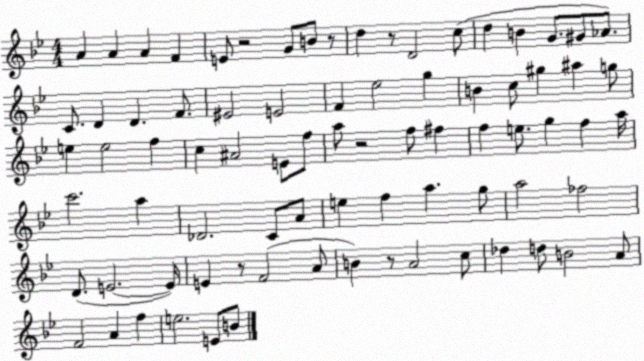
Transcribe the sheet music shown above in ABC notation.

X:1
T:
M:4/4
L:1/8
K:Bb
A2 A2 A2 F2 | =E z4 G =B z | d2 z D4 (c | d2 =B2 G3/2 ^G _A3/2) |
C3/2 D2 D3 F3/2 | ^E4 =E4 | F2 e4 g2 | =B2 c ^g2 ^a2 =g |
=e2 =e4 f2 | c2 ^A4 =E f | a z4 f ^f2 | f2 =e3/2 g2 f2 a/2 |
c'6 a2 | _D6 C A | =e2 f2 a3 g | a4 _f4 |
(D3/2 =E6- =E/2) | =E2 z (F4 A | =B2) z A4 c | _d2 =d =B4 A |
F4 A2 f2 | =e6 =E =B |]